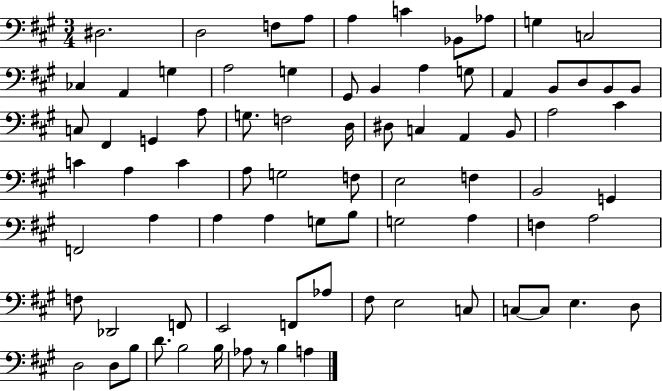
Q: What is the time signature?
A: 3/4